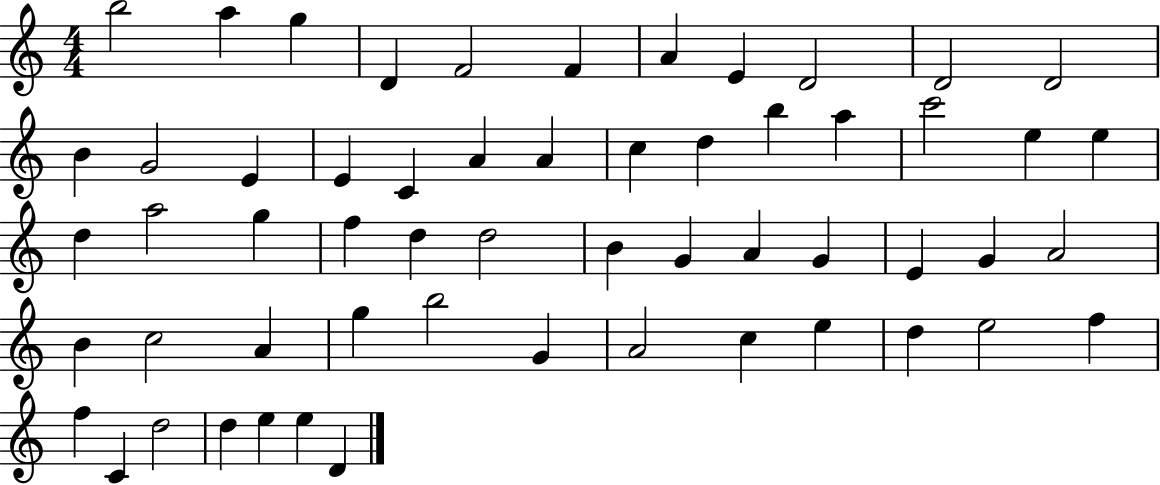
X:1
T:
M:4/4
L:1/8
K:C
b4 a2 g2 | D2 F4 F2 | A2 E2 D4 | D4 D4 |
B2 G4 E2 | E2 C2 A2 A2 | c2 d2 b2 a2 | c'4 e2 e2 |
d2 a4 g2 | f2 d2 d4 | B2 G2 A2 G2 | E2 G2 A4 |
B2 c4 A2 | g2 b4 G2 | A4 c2 e2 | d2 e4 f2 |
f2 C2 d4 | d2 e2 e2 D2 |]